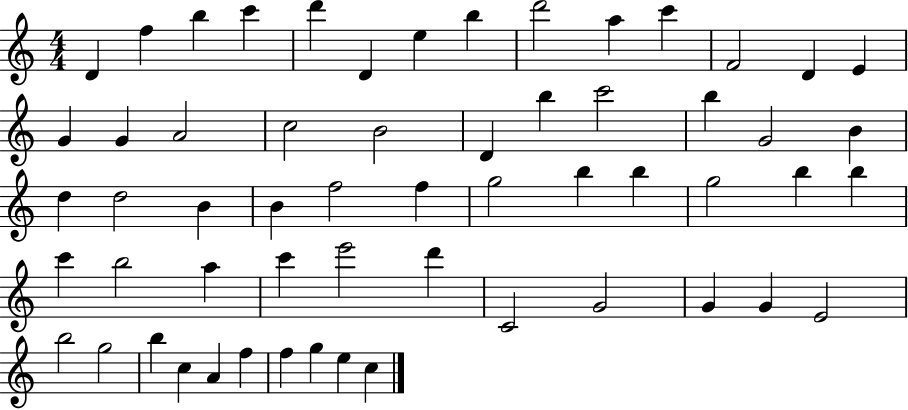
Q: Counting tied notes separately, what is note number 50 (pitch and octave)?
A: G5